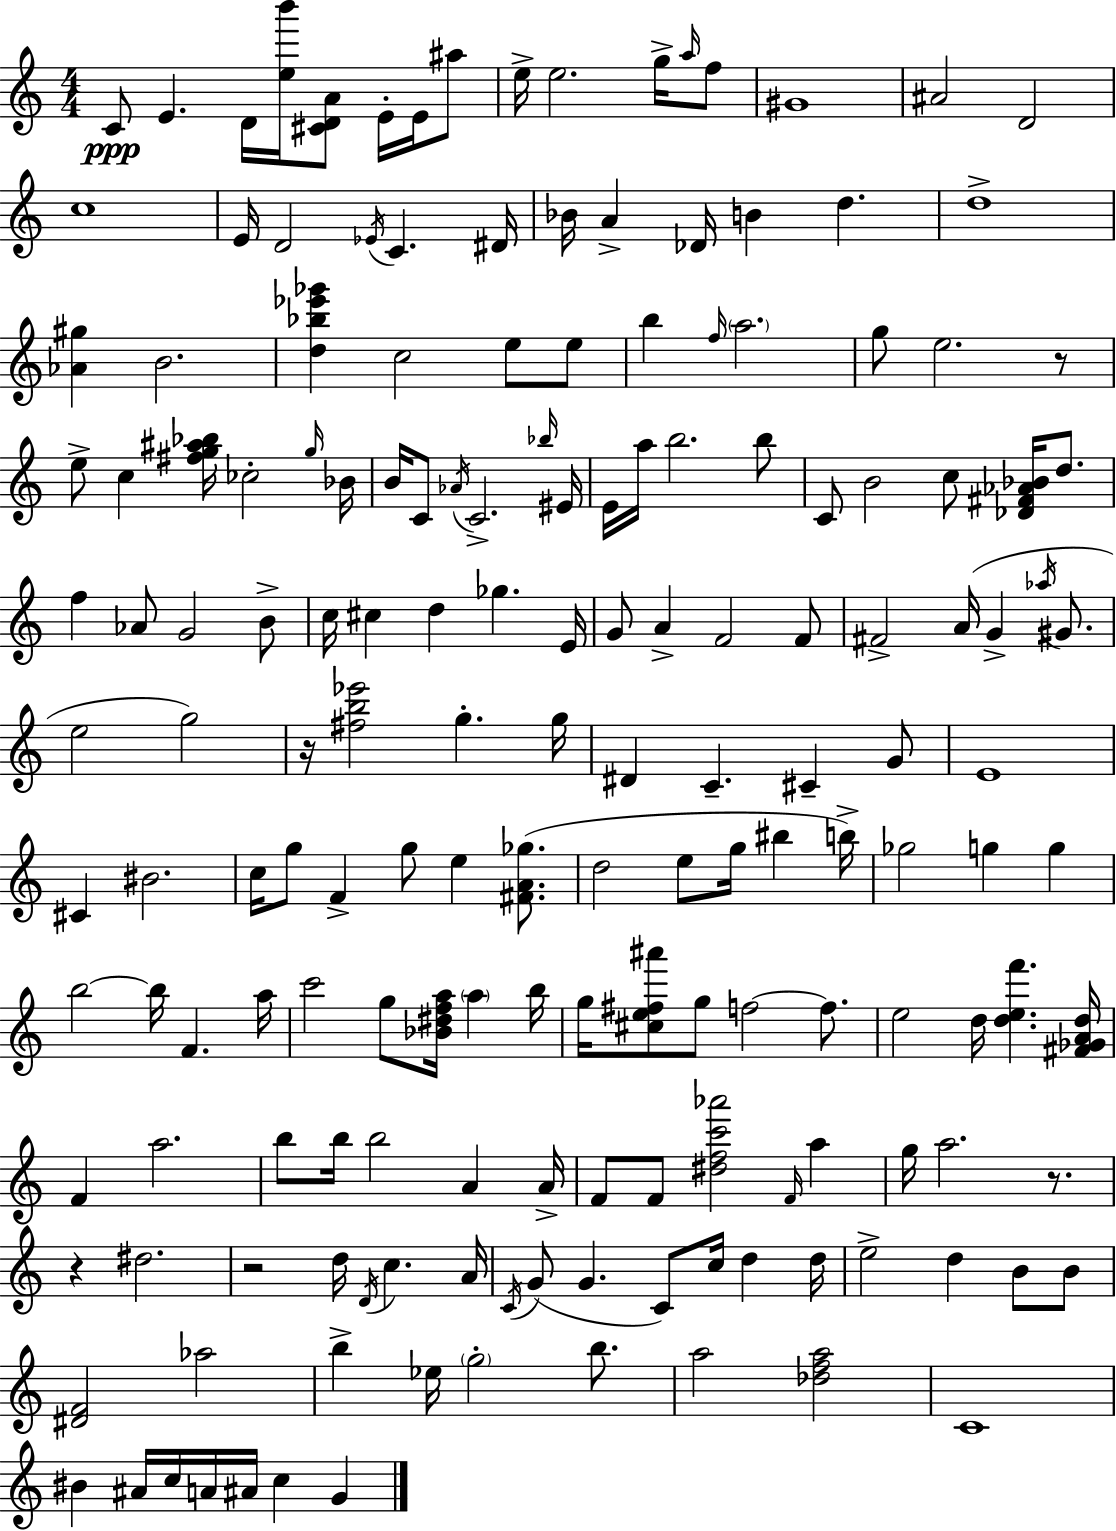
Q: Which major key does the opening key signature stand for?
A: C major